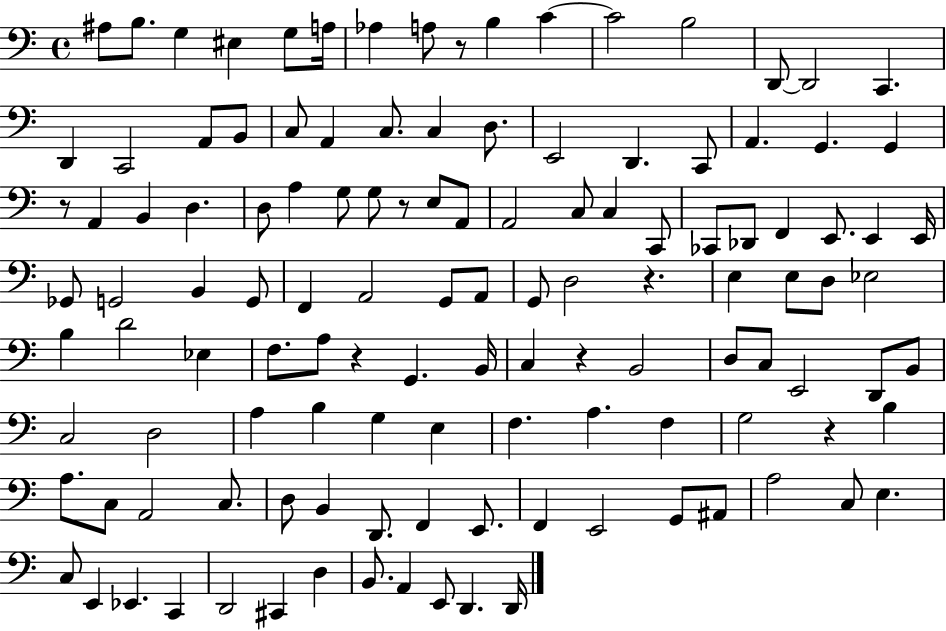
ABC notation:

X:1
T:
M:C
L:1/8
K:C clef=bass
^A, B,3/2 G,2 ^E,2 G, =A,/2 | _A,2 =A, z B,2 C2- | C4 B,4 | D,,- D,,4 C,,3 |
D,,2 C,,4 A,, B,, | C, A,,2 C,3/2 C,2 D,3/2 | E,,4 D,,3 C,, | A,,3 G,,3 G,,2 |
z A,,2 B,,2 D,3 | D, A,2 G, G, z E, A,, | A,,4 C, C,2 C,, | _C,, _D,, F,,2 E,,3/2 E,,2 E,,/2 |
_G,, =G,,4 B,,2 =G,, | F,,2 A,,4 G,, A,, | G,, D,4 z3 | E,2 E, D, _E,4 |
B,2 D4 _E,2 | F,3/2 A, z2 G,,3 B,,/2 | C,2 z2 B,,4 | D, C, E,,4 D,, B,, |
C,4 D,4 | A,2 B,2 G,2 E,2 | F,3 A,3 F,2 | G,4 z2 B,2 |
A,3/2 C, A,,4 C,3/2 | D, B,,2 D,,3/2 F,,2 E,,3/2 | F,,2 E,,4 G,, ^A,, | A,4 C, E,3 |
C, E,,2 _E,,3 C,,2 | D,,4 ^C,,2 D,2 | B,,3/2 A,,2 E,, D,,3 D,,/2 |]